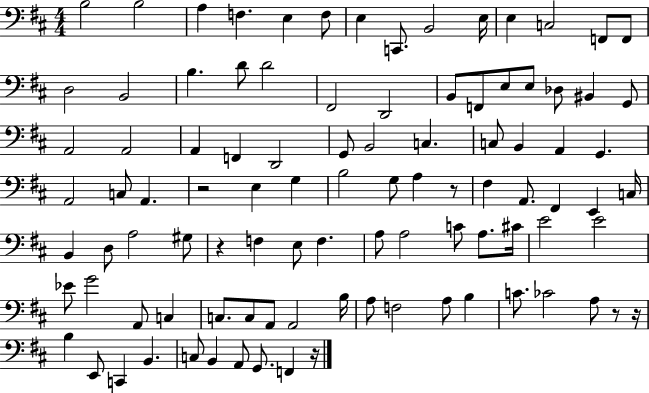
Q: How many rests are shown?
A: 6